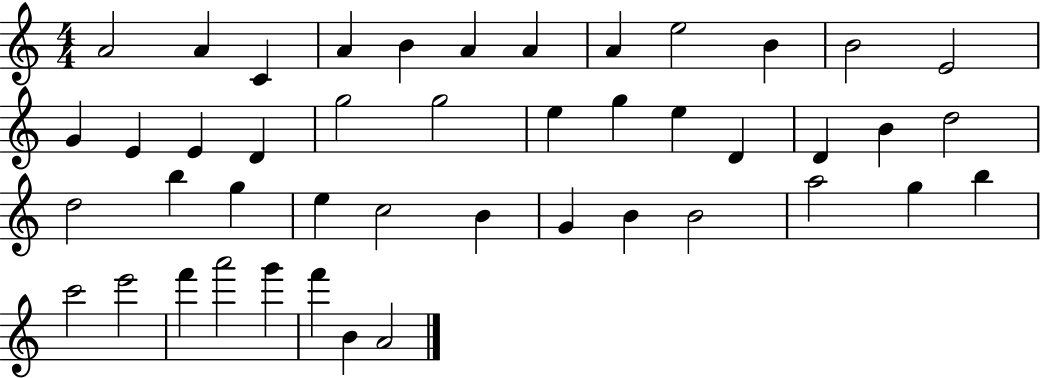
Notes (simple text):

A4/h A4/q C4/q A4/q B4/q A4/q A4/q A4/q E5/h B4/q B4/h E4/h G4/q E4/q E4/q D4/q G5/h G5/h E5/q G5/q E5/q D4/q D4/q B4/q D5/h D5/h B5/q G5/q E5/q C5/h B4/q G4/q B4/q B4/h A5/h G5/q B5/q C6/h E6/h F6/q A6/h G6/q F6/q B4/q A4/h